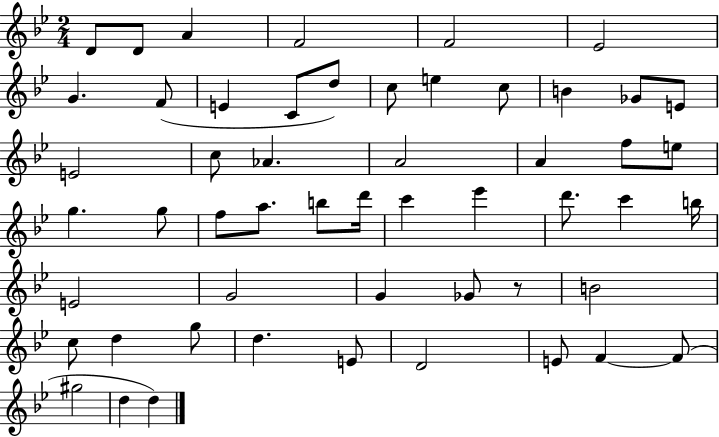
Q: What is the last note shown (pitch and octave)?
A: D5